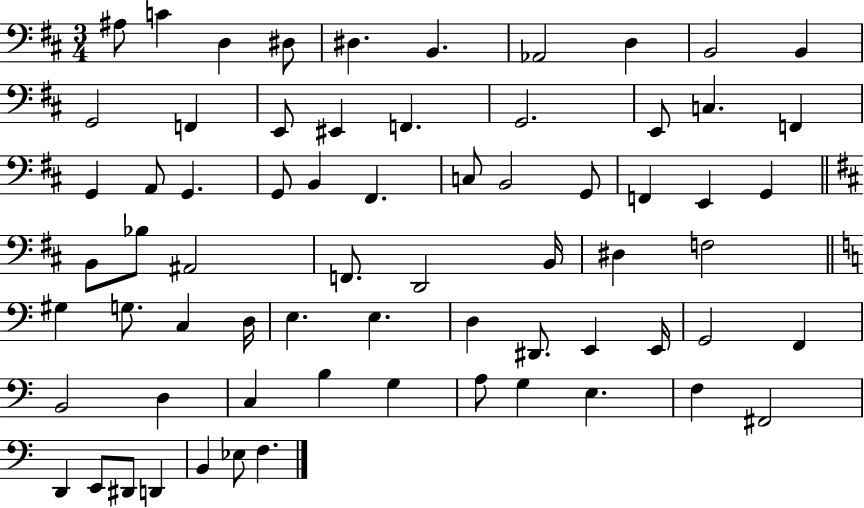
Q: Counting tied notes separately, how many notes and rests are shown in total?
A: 68